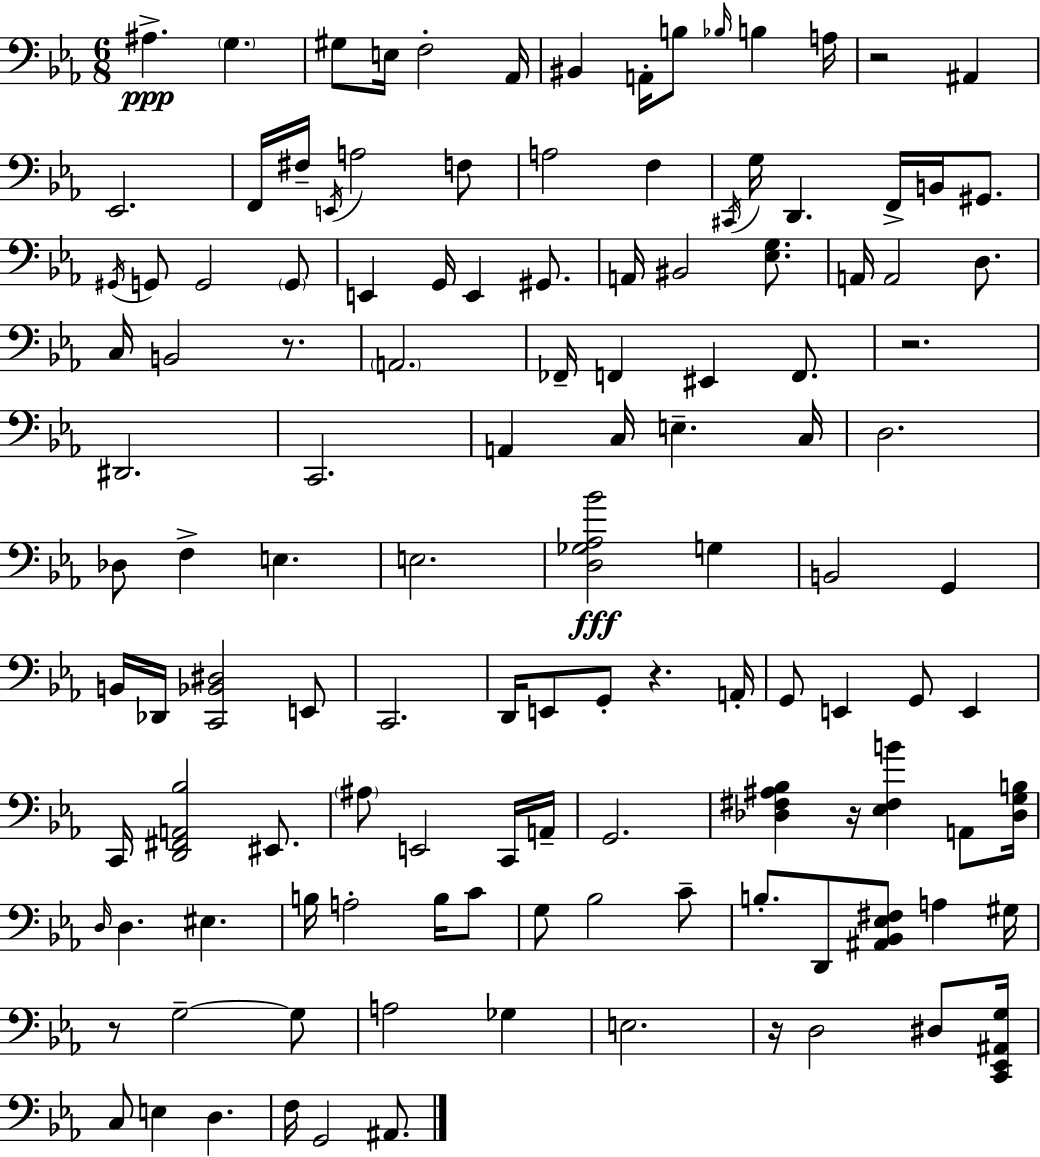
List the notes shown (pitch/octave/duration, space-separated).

A#3/q. G3/q. G#3/e E3/s F3/h Ab2/s B#2/q A2/s B3/e {Bb3/s} B3/q A3/s R/h A#2/q Eb2/h. F2/s F#3/s {E2/s} A3/h F3/e A3/h F3/q {C#2/s} G3/s D2/q. F2/s B2/s G#2/e. {G#2/s} G2/e G2/h G2/e E2/q G2/s E2/q G#2/e. A2/s B#2/h [Eb3,G3]/e. A2/s A2/h D3/e. C3/s B2/h R/e. A2/h. Fb2/s F2/q E#2/q F2/e. R/h. D#2/h. C2/h. A2/q C3/s E3/q. C3/s D3/h. Db3/e F3/q E3/q. E3/h. [D3,Gb3,Ab3,Bb4]/h G3/q B2/h G2/q B2/s Db2/s [C2,Bb2,D#3]/h E2/e C2/h. D2/s E2/e G2/e R/q. A2/s G2/e E2/q G2/e E2/q C2/s [D2,F#2,A2,Bb3]/h E#2/e. A#3/e E2/h C2/s A2/s G2/h. [Db3,F#3,A#3,Bb3]/q R/s [Eb3,F#3,B4]/q A2/e [Db3,G3,B3]/s {D3/s} D3/q. E#3/q. B3/s A3/h B3/s C4/e G3/e Bb3/h C4/e B3/e. D2/e [A#2,Bb2,Eb3,F#3]/e A3/q G#3/s R/e G3/h G3/e A3/h Gb3/q E3/h. R/s D3/h D#3/e [C2,Eb2,A#2,G3]/s C3/e E3/q D3/q. F3/s G2/h A#2/e.